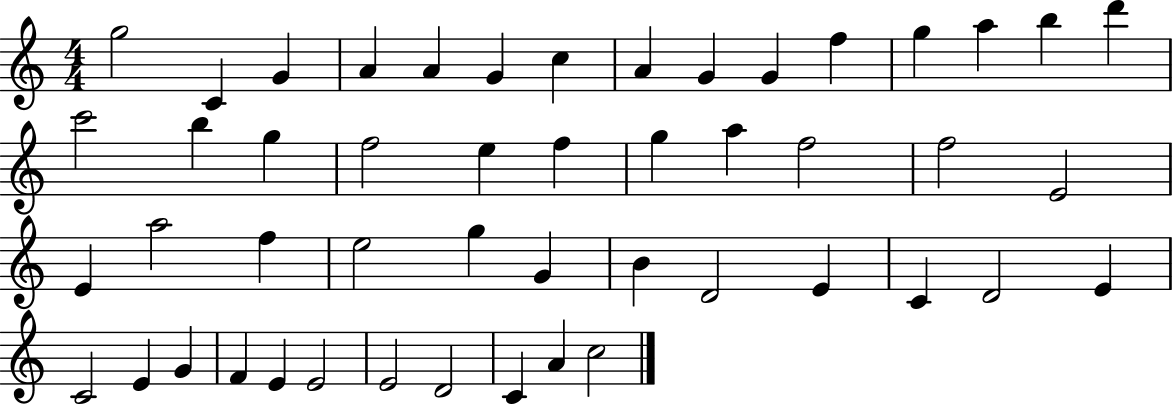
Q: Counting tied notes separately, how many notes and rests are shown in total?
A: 49